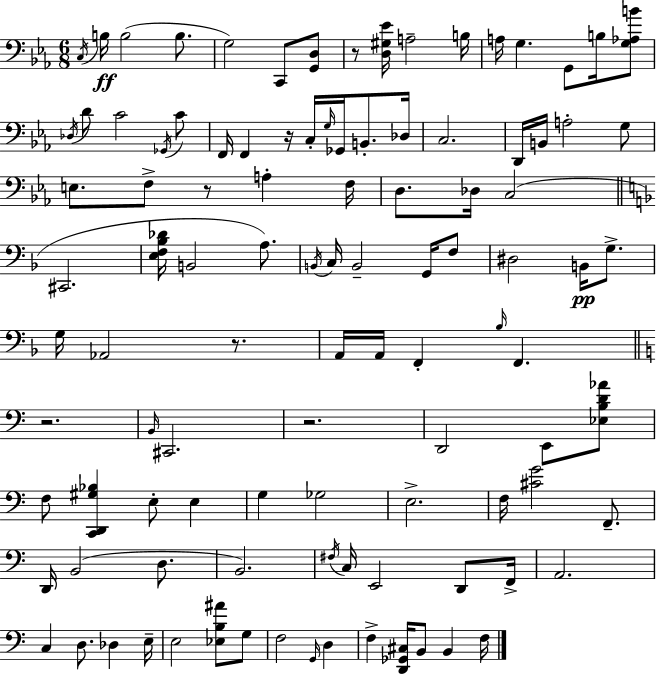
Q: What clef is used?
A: bass